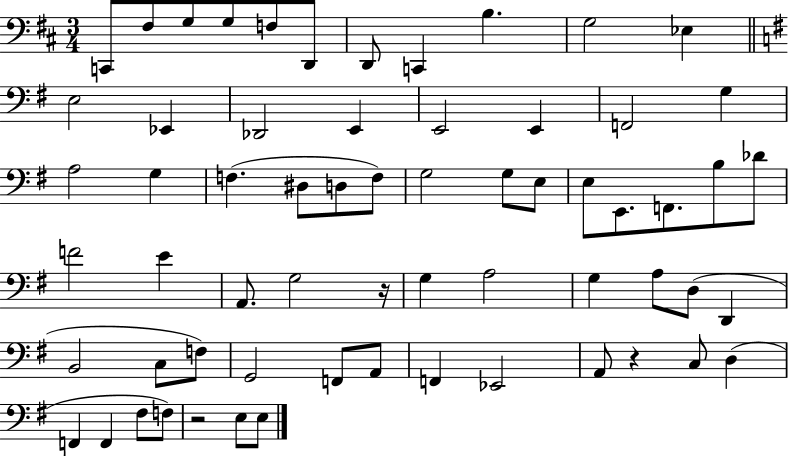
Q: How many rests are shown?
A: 3